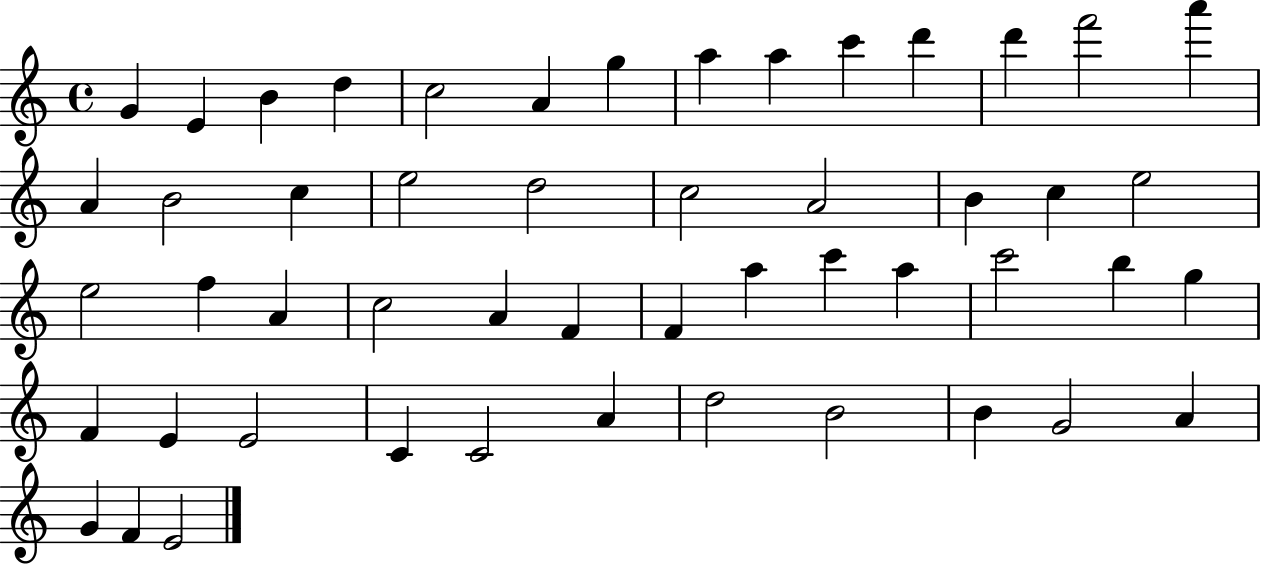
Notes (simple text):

G4/q E4/q B4/q D5/q C5/h A4/q G5/q A5/q A5/q C6/q D6/q D6/q F6/h A6/q A4/q B4/h C5/q E5/h D5/h C5/h A4/h B4/q C5/q E5/h E5/h F5/q A4/q C5/h A4/q F4/q F4/q A5/q C6/q A5/q C6/h B5/q G5/q F4/q E4/q E4/h C4/q C4/h A4/q D5/h B4/h B4/q G4/h A4/q G4/q F4/q E4/h